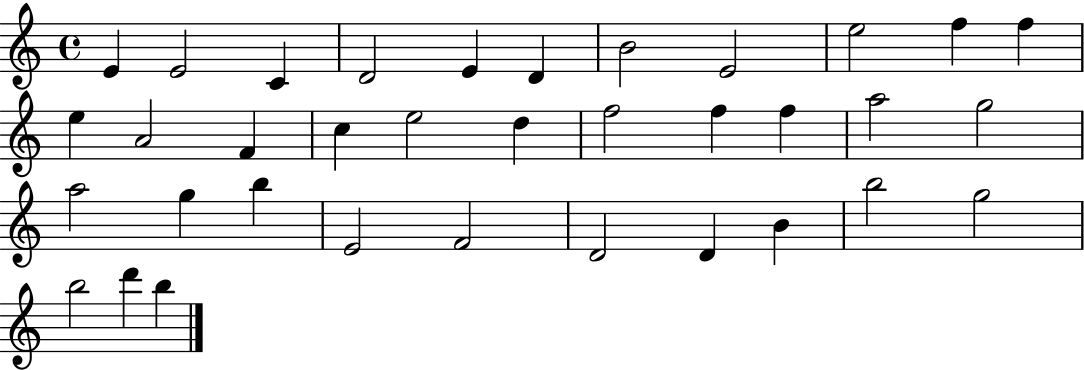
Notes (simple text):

E4/q E4/h C4/q D4/h E4/q D4/q B4/h E4/h E5/h F5/q F5/q E5/q A4/h F4/q C5/q E5/h D5/q F5/h F5/q F5/q A5/h G5/h A5/h G5/q B5/q E4/h F4/h D4/h D4/q B4/q B5/h G5/h B5/h D6/q B5/q